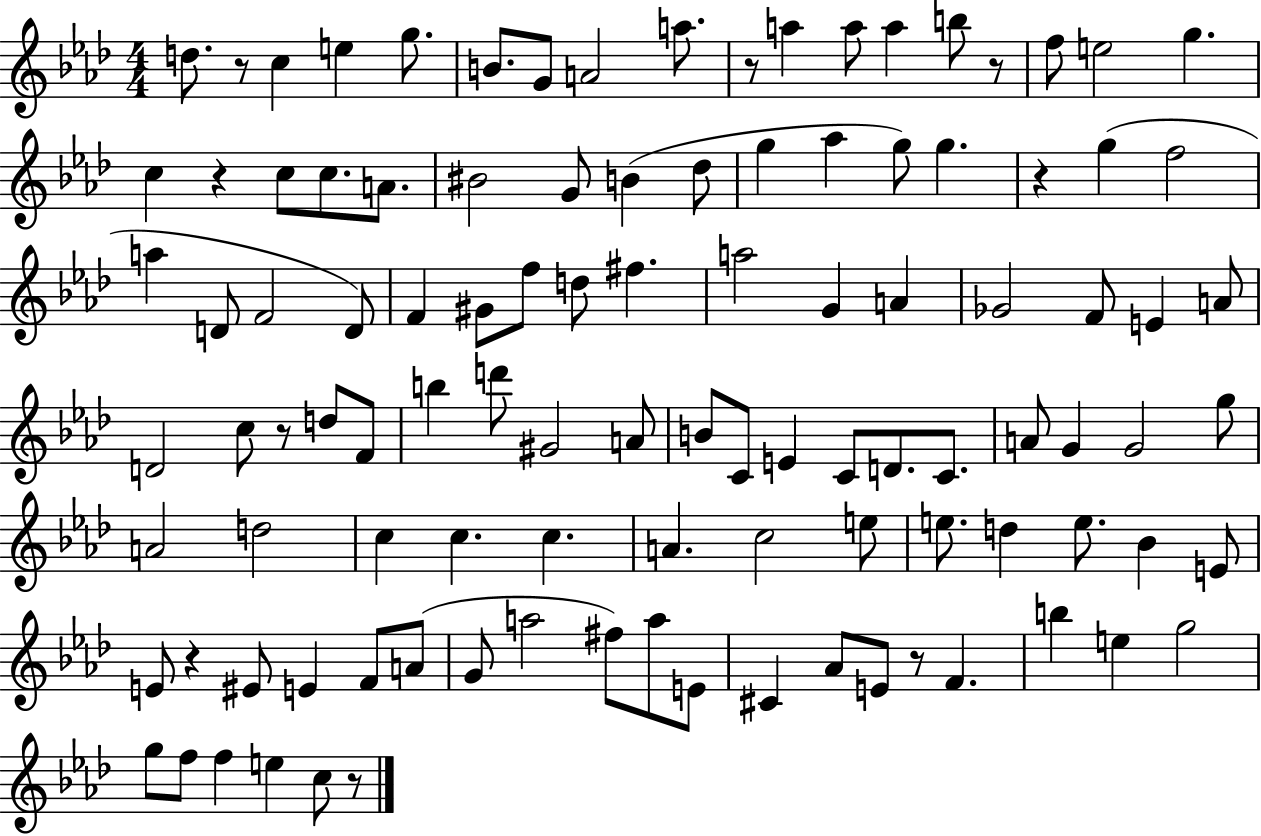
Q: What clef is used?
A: treble